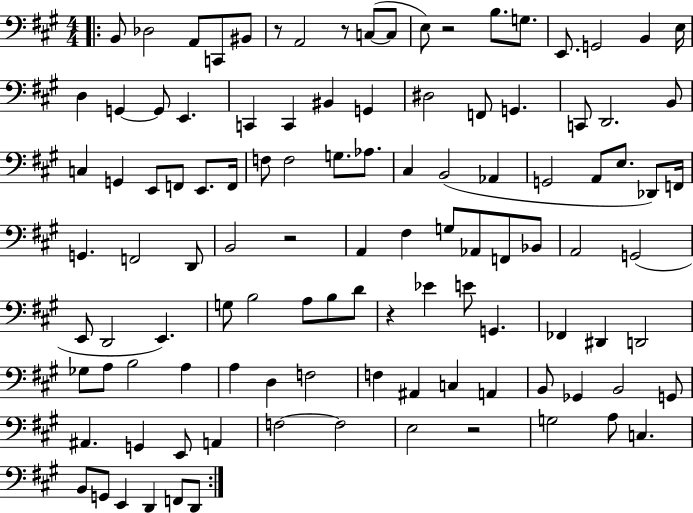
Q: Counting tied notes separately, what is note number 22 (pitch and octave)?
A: B#2